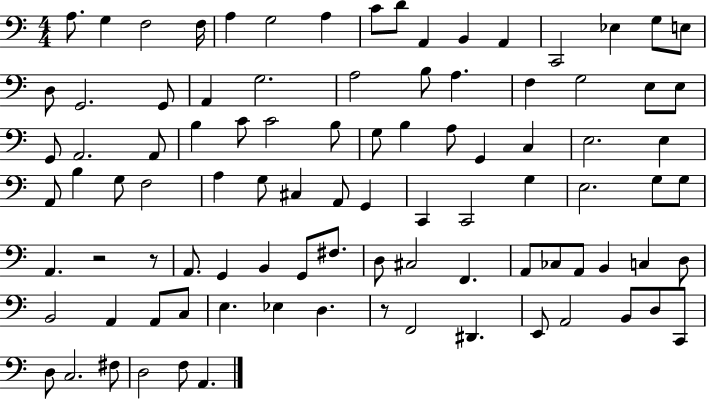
A3/e. G3/q F3/h F3/s A3/q G3/h A3/q C4/e D4/e A2/q B2/q A2/q C2/h Eb3/q G3/e E3/e D3/e G2/h. G2/e A2/q G3/h. A3/h B3/e A3/q. F3/q G3/h E3/e E3/e G2/e A2/h. A2/e B3/q C4/e C4/h B3/e G3/e B3/q A3/e G2/q C3/q E3/h. E3/q A2/e B3/q G3/e F3/h A3/q G3/e C#3/q A2/e G2/q C2/q C2/h G3/q E3/h. G3/e G3/e A2/q. R/h R/e A2/e. G2/q B2/q G2/e F#3/e. D3/e C#3/h F2/q. A2/e Cb3/e A2/e B2/q C3/q D3/e B2/h A2/q A2/e C3/e E3/q. Eb3/q D3/q. R/e F2/h D#2/q. E2/e A2/h B2/e D3/e C2/e D3/e C3/h. F#3/e D3/h F3/e A2/q.